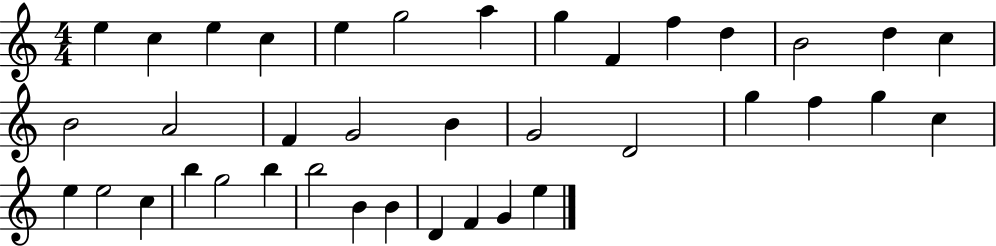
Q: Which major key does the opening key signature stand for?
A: C major